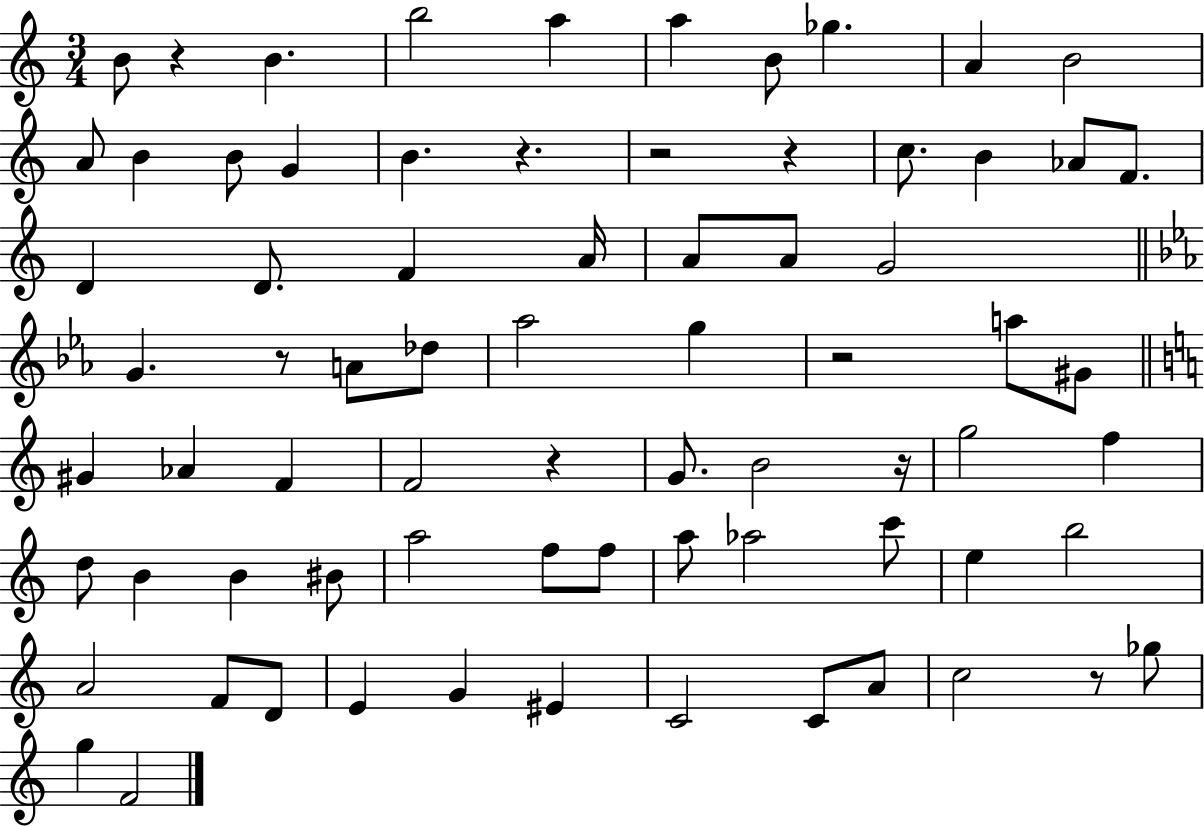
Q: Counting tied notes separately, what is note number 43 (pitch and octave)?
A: B4